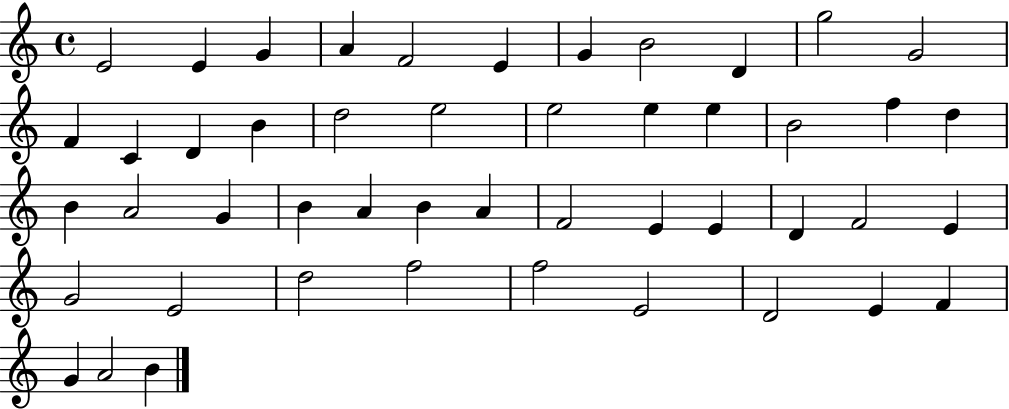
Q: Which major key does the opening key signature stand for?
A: C major